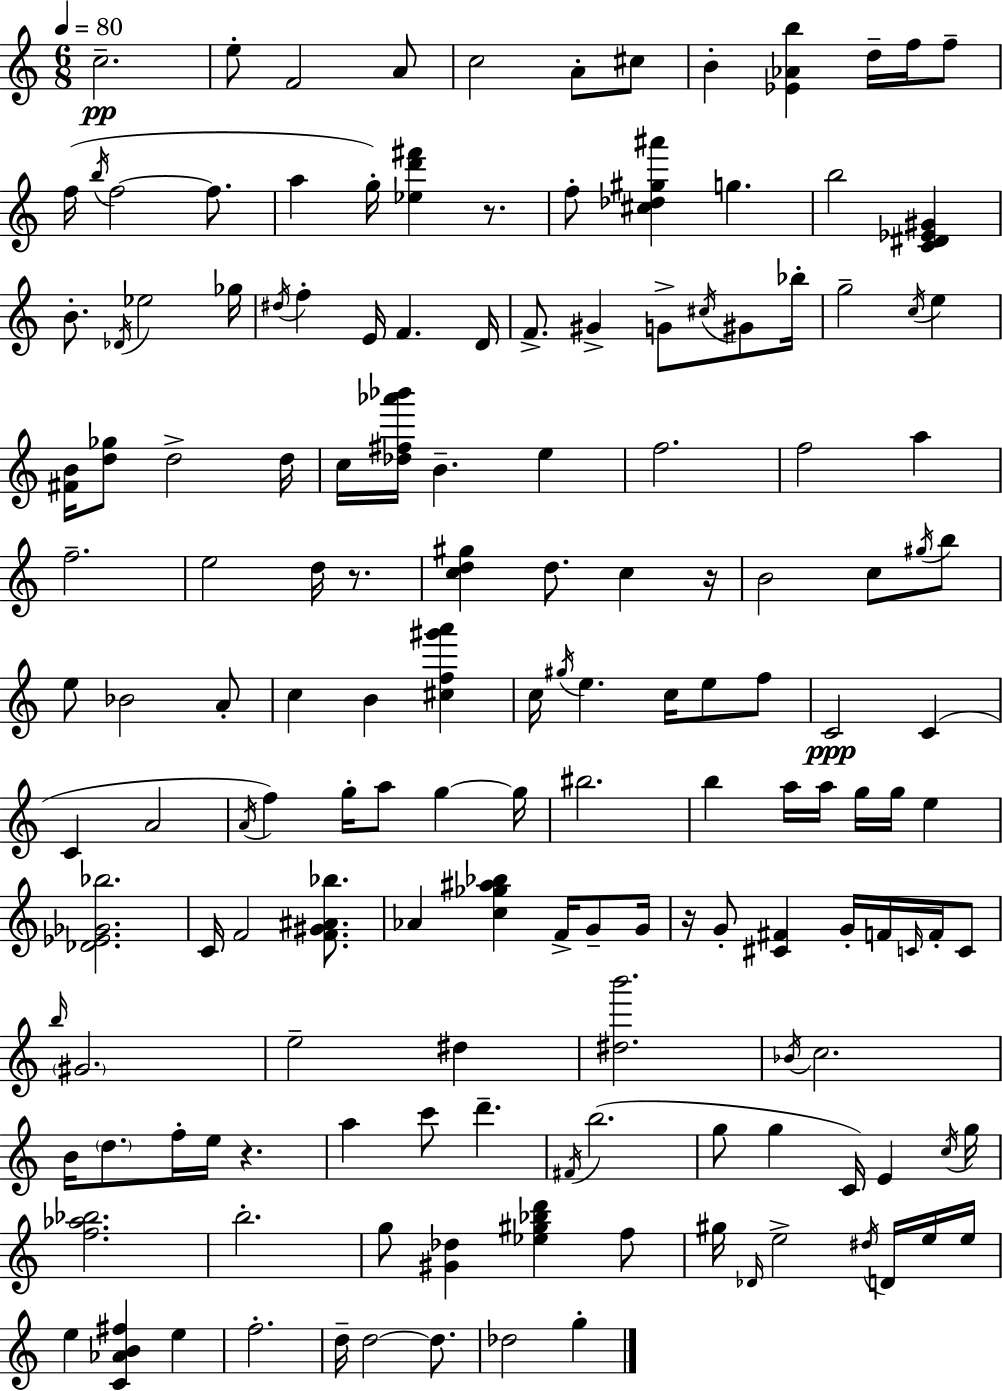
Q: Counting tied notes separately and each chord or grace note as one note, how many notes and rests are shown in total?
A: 157